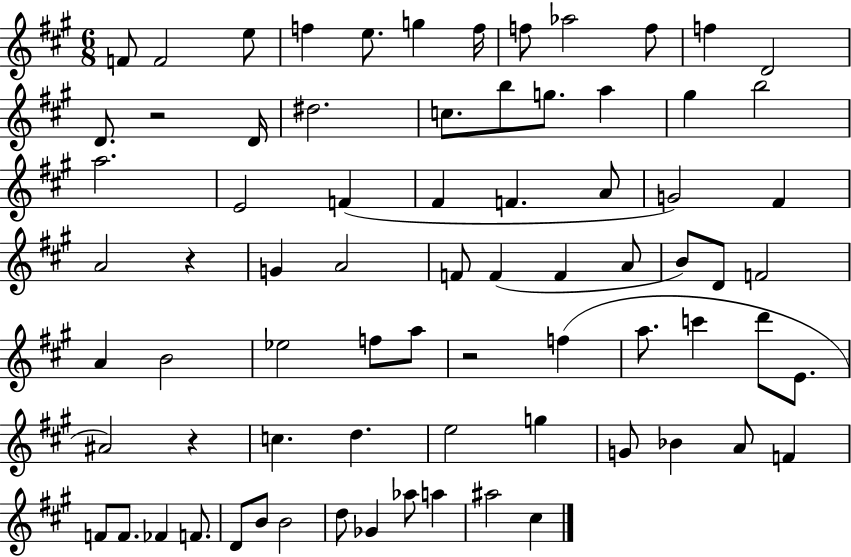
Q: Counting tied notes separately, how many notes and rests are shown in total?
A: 75